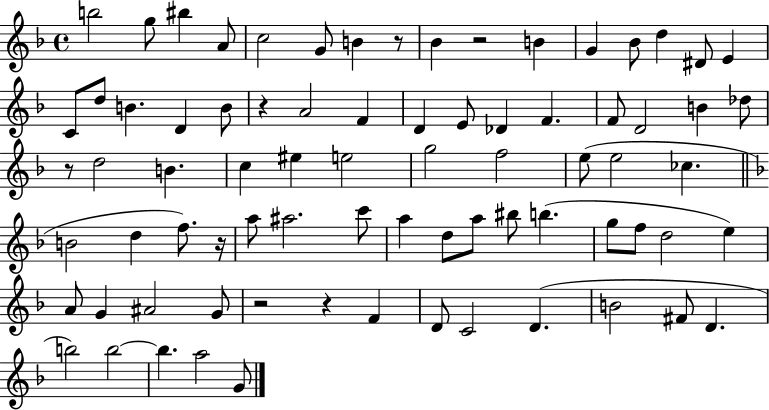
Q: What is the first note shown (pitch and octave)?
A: B5